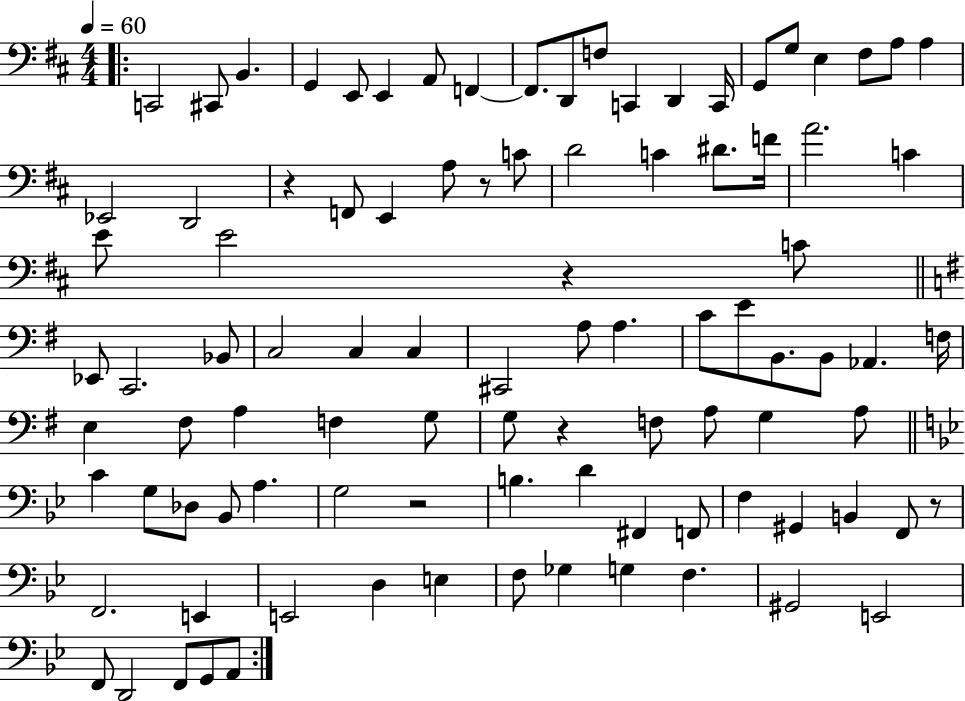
C2/h C#2/e B2/q. G2/q E2/e E2/q A2/e F2/q F2/e. D2/e F3/e C2/q D2/q C2/s G2/e G3/e E3/q F#3/e A3/e A3/q Eb2/h D2/h R/q F2/e E2/q A3/e R/e C4/e D4/h C4/q D#4/e. F4/s A4/h. C4/q E4/e E4/h R/q C4/e Eb2/e C2/h. Bb2/e C3/h C3/q C3/q C#2/h A3/e A3/q. C4/e E4/e B2/e. B2/e Ab2/q. F3/s E3/q F#3/e A3/q F3/q G3/e G3/e R/q F3/e A3/e G3/q A3/e C4/q G3/e Db3/e Bb2/e A3/q. G3/h R/h B3/q. D4/q F#2/q F2/e F3/q G#2/q B2/q F2/e R/e F2/h. E2/q E2/h D3/q E3/q F3/e Gb3/q G3/q F3/q. G#2/h E2/h F2/e D2/h F2/e G2/e A2/e